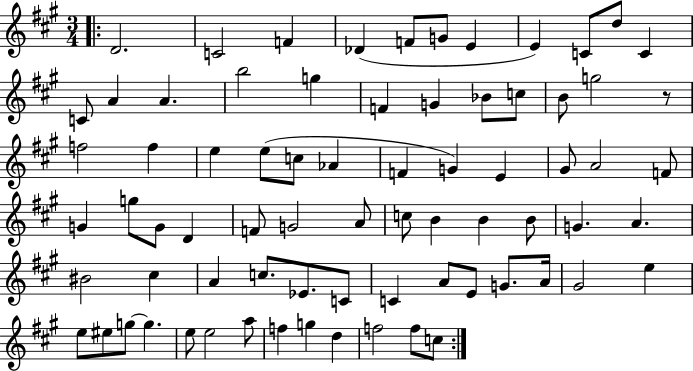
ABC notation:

X:1
T:
M:3/4
L:1/8
K:A
|: D6 | =C4 =F2 | (_D2 =F =G E2 | E2) =C d =C2 |
=C A2 A3 | b4 =g2 | =F2 =G2 _B =c | B =g4 z |
=f4 =f2 | e2 (e =c _A2 | =F2 =G2) E2 | G A4 =F |
=G2 =g =G D2 | =F =G4 A | =c B2 B2 B | =G3 A3 |
^B4 c2 | A2 =c3/2 _E3/2 =C | =C2 A E =G3/2 A/2 | G4 e2 |
e ^e =g- =g3 | e e4 a | =f2 =g2 d2 | =f4 =f =c :|